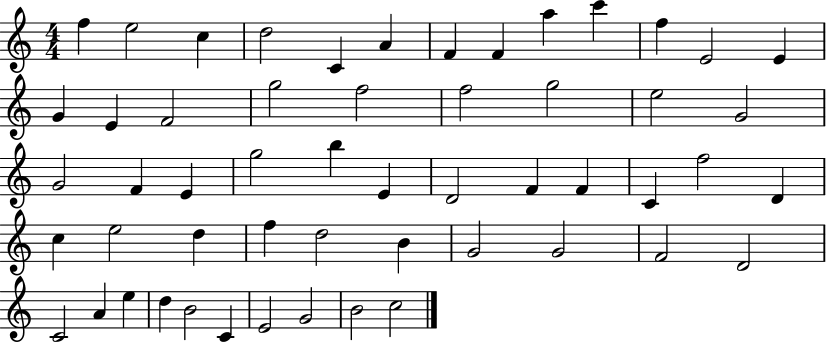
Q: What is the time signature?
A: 4/4